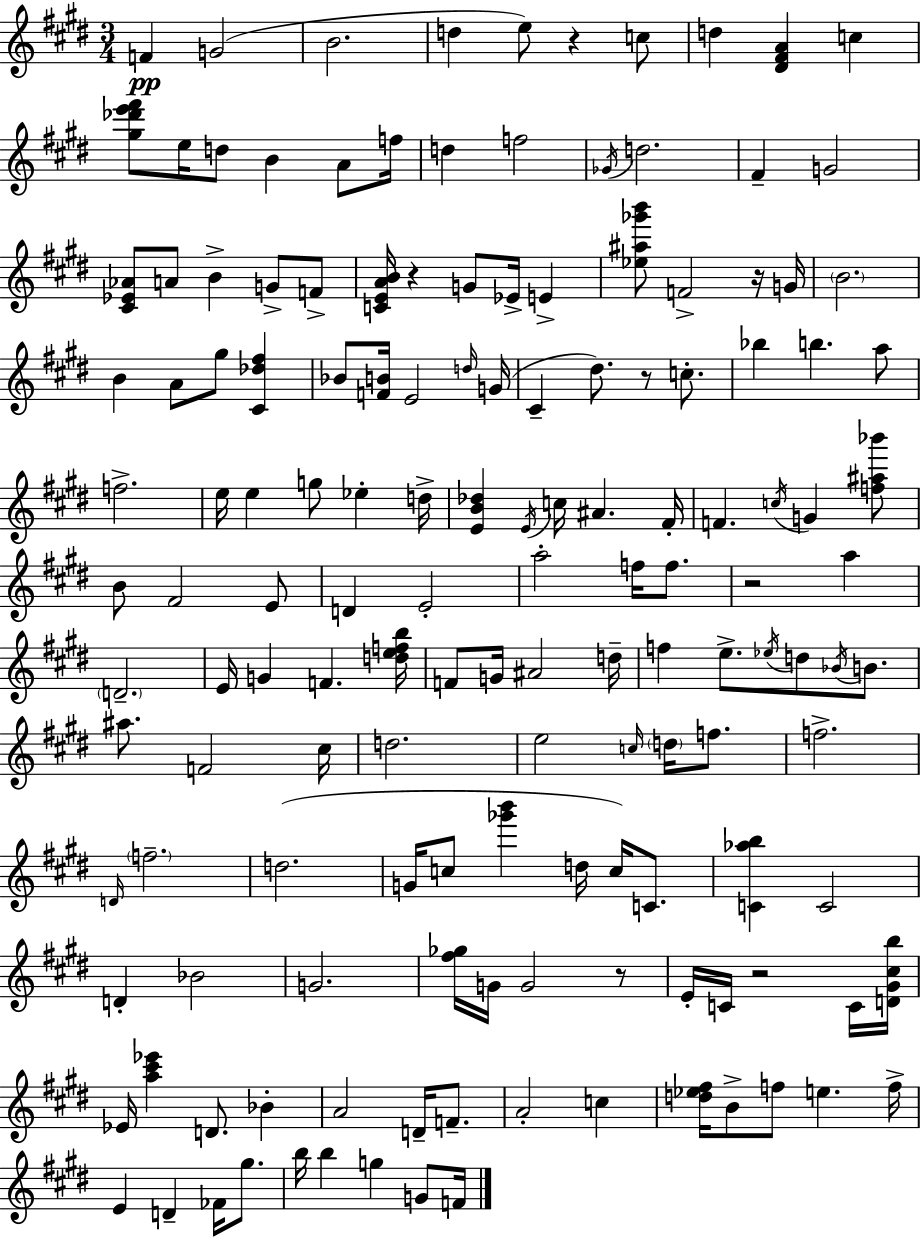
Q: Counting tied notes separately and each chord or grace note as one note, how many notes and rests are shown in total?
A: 148